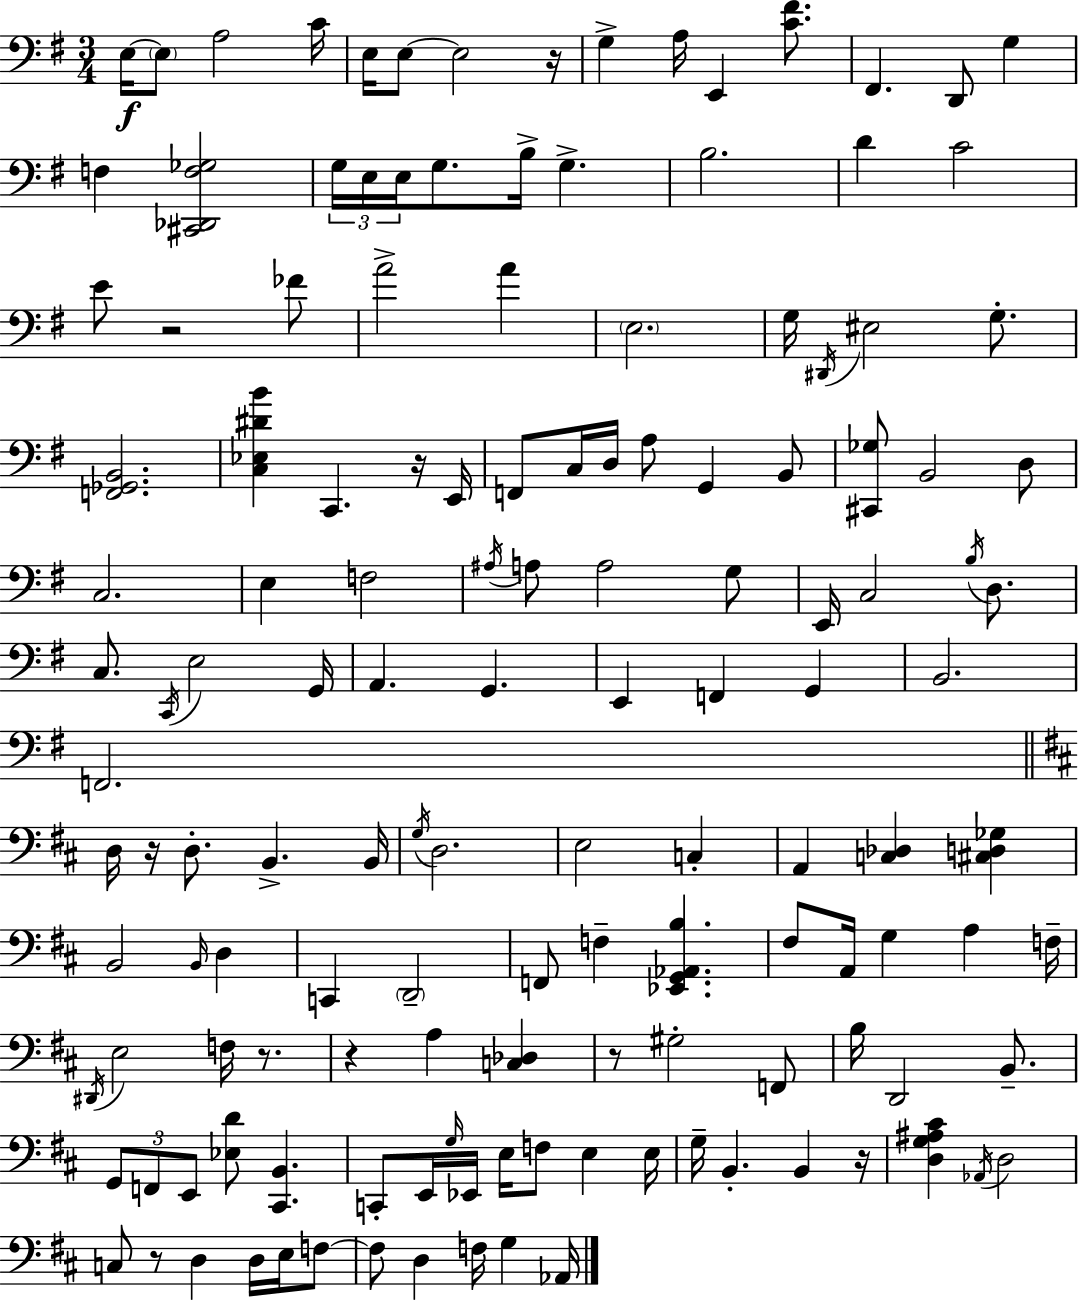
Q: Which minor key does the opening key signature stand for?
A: E minor